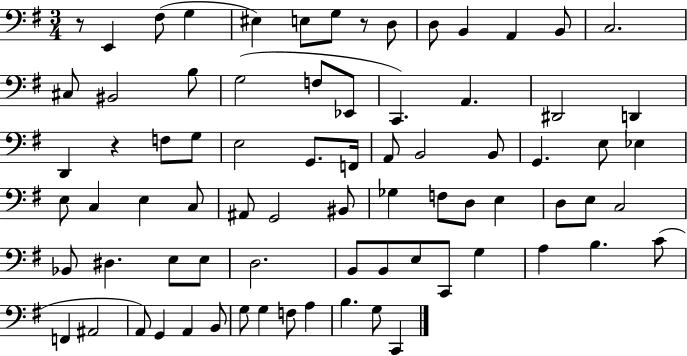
R/e E2/q F#3/e G3/q E#3/q E3/e G3/e R/e D3/e D3/e B2/q A2/q B2/e C3/h. C#3/e B#2/h B3/e G3/h F3/e Eb2/e C2/q. A2/q. D#2/h D2/q D2/q R/q F3/e G3/e E3/h G2/e. F2/s A2/e B2/h B2/e G2/q. E3/e Eb3/q E3/e C3/q E3/q C3/e A#2/e G2/h B#2/e Gb3/q F3/e D3/e E3/q D3/e E3/e C3/h Bb2/e D#3/q. E3/e E3/e D3/h. B2/e B2/e E3/e C2/e G3/q A3/q B3/q. C4/e F2/q A#2/h A2/e G2/q A2/q B2/e G3/e G3/q F3/e A3/q B3/q. G3/e C2/q